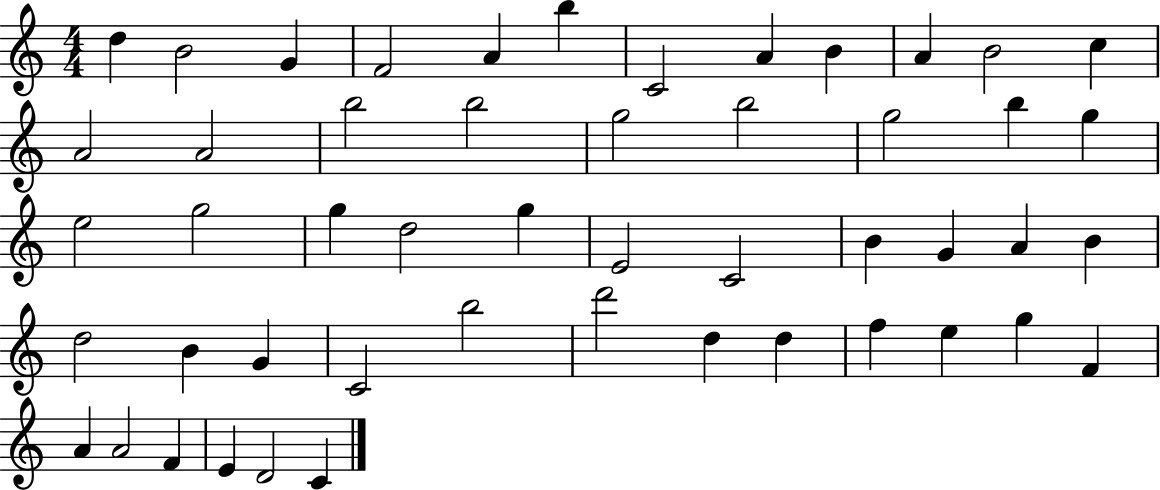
X:1
T:
M:4/4
L:1/8
K:C
d2 B4 G2 | F4 A2 b2 | C4 A2 B2 | A2 B4 c2 |
A4 A4 | b4 b4 | g4 b4 | g4 b2 g2 |
e4 g4 | g2 d4 g2 | E4 C4 | B2 G2 A2 B2 |
d4 B2 G2 | C4 b4 | d'4 d2 d2 | f2 e2 g2 F2 |
A2 A4 F2 | E2 D4 C2 |]